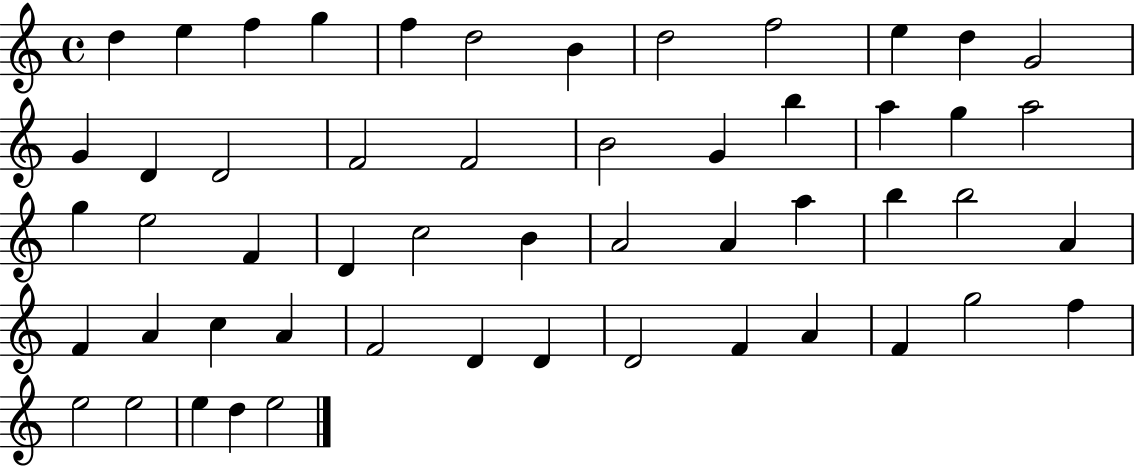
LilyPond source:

{
  \clef treble
  \time 4/4
  \defaultTimeSignature
  \key c \major
  d''4 e''4 f''4 g''4 | f''4 d''2 b'4 | d''2 f''2 | e''4 d''4 g'2 | \break g'4 d'4 d'2 | f'2 f'2 | b'2 g'4 b''4 | a''4 g''4 a''2 | \break g''4 e''2 f'4 | d'4 c''2 b'4 | a'2 a'4 a''4 | b''4 b''2 a'4 | \break f'4 a'4 c''4 a'4 | f'2 d'4 d'4 | d'2 f'4 a'4 | f'4 g''2 f''4 | \break e''2 e''2 | e''4 d''4 e''2 | \bar "|."
}